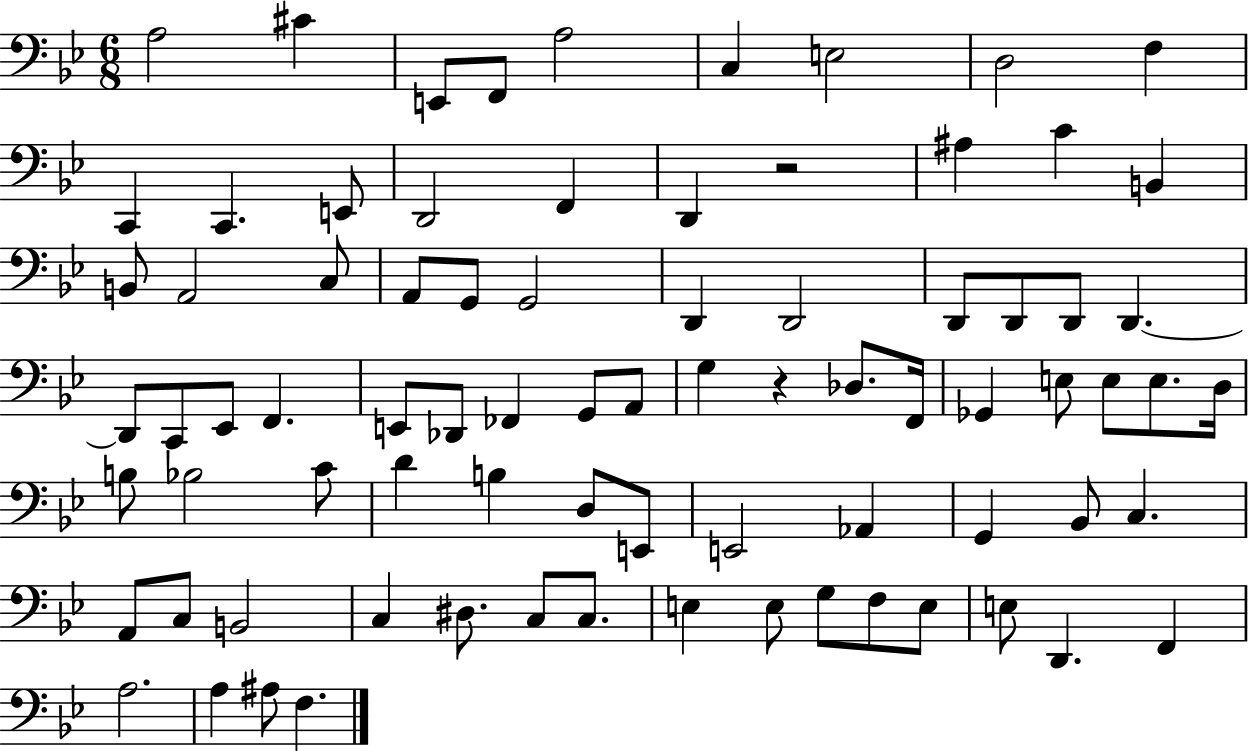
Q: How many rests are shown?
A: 2